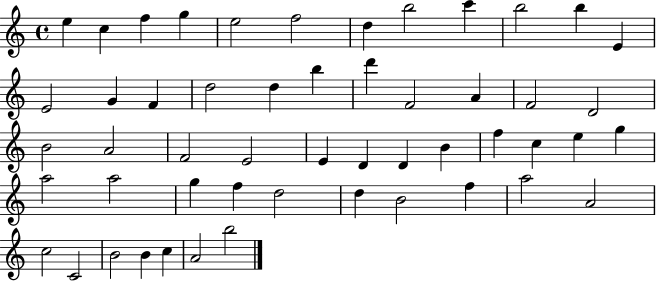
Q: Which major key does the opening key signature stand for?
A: C major